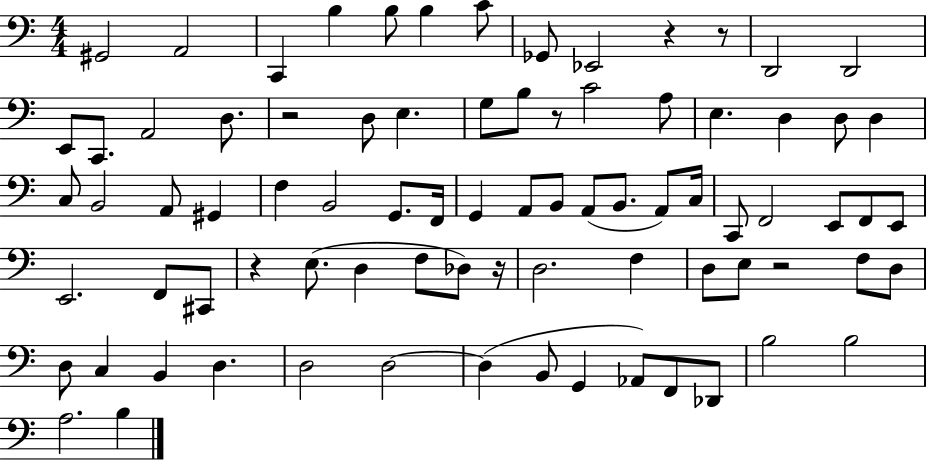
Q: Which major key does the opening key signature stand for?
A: C major